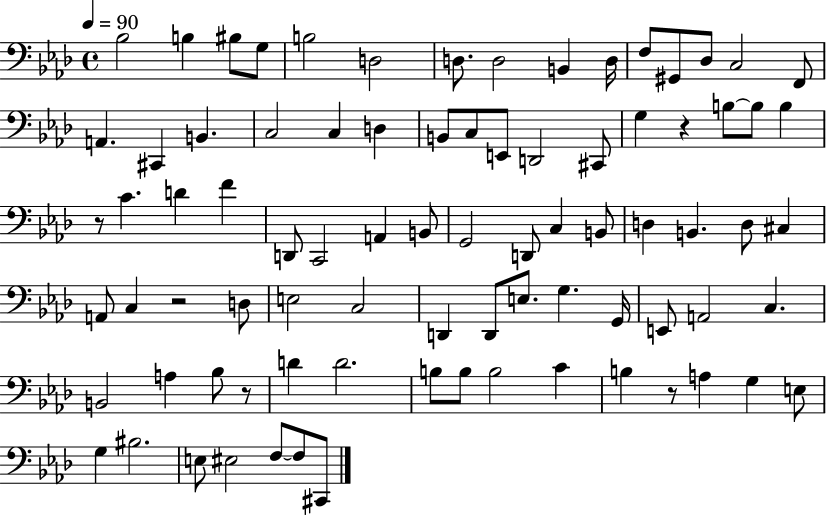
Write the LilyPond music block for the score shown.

{
  \clef bass
  \time 4/4
  \defaultTimeSignature
  \key aes \major
  \tempo 4 = 90
  bes2 b4 bis8 g8 | b2 d2 | d8. d2 b,4 d16 | f8 gis,8 des8 c2 f,8 | \break a,4. cis,4 b,4. | c2 c4 d4 | b,8 c8 e,8 d,2 cis,8 | g4 r4 b8~ b8 b4 | \break r8 c'4. d'4 f'4 | d,8 c,2 a,4 b,8 | g,2 d,8 c4 b,8 | d4 b,4. d8 cis4 | \break a,8 c4 r2 d8 | e2 c2 | d,4 d,8 e8. g4. g,16 | e,8 a,2 c4. | \break b,2 a4 bes8 r8 | d'4 d'2. | b8 b8 b2 c'4 | b4 r8 a4 g4 e8 | \break g4 bis2. | e8 eis2 f8~ f8 cis,8 | \bar "|."
}